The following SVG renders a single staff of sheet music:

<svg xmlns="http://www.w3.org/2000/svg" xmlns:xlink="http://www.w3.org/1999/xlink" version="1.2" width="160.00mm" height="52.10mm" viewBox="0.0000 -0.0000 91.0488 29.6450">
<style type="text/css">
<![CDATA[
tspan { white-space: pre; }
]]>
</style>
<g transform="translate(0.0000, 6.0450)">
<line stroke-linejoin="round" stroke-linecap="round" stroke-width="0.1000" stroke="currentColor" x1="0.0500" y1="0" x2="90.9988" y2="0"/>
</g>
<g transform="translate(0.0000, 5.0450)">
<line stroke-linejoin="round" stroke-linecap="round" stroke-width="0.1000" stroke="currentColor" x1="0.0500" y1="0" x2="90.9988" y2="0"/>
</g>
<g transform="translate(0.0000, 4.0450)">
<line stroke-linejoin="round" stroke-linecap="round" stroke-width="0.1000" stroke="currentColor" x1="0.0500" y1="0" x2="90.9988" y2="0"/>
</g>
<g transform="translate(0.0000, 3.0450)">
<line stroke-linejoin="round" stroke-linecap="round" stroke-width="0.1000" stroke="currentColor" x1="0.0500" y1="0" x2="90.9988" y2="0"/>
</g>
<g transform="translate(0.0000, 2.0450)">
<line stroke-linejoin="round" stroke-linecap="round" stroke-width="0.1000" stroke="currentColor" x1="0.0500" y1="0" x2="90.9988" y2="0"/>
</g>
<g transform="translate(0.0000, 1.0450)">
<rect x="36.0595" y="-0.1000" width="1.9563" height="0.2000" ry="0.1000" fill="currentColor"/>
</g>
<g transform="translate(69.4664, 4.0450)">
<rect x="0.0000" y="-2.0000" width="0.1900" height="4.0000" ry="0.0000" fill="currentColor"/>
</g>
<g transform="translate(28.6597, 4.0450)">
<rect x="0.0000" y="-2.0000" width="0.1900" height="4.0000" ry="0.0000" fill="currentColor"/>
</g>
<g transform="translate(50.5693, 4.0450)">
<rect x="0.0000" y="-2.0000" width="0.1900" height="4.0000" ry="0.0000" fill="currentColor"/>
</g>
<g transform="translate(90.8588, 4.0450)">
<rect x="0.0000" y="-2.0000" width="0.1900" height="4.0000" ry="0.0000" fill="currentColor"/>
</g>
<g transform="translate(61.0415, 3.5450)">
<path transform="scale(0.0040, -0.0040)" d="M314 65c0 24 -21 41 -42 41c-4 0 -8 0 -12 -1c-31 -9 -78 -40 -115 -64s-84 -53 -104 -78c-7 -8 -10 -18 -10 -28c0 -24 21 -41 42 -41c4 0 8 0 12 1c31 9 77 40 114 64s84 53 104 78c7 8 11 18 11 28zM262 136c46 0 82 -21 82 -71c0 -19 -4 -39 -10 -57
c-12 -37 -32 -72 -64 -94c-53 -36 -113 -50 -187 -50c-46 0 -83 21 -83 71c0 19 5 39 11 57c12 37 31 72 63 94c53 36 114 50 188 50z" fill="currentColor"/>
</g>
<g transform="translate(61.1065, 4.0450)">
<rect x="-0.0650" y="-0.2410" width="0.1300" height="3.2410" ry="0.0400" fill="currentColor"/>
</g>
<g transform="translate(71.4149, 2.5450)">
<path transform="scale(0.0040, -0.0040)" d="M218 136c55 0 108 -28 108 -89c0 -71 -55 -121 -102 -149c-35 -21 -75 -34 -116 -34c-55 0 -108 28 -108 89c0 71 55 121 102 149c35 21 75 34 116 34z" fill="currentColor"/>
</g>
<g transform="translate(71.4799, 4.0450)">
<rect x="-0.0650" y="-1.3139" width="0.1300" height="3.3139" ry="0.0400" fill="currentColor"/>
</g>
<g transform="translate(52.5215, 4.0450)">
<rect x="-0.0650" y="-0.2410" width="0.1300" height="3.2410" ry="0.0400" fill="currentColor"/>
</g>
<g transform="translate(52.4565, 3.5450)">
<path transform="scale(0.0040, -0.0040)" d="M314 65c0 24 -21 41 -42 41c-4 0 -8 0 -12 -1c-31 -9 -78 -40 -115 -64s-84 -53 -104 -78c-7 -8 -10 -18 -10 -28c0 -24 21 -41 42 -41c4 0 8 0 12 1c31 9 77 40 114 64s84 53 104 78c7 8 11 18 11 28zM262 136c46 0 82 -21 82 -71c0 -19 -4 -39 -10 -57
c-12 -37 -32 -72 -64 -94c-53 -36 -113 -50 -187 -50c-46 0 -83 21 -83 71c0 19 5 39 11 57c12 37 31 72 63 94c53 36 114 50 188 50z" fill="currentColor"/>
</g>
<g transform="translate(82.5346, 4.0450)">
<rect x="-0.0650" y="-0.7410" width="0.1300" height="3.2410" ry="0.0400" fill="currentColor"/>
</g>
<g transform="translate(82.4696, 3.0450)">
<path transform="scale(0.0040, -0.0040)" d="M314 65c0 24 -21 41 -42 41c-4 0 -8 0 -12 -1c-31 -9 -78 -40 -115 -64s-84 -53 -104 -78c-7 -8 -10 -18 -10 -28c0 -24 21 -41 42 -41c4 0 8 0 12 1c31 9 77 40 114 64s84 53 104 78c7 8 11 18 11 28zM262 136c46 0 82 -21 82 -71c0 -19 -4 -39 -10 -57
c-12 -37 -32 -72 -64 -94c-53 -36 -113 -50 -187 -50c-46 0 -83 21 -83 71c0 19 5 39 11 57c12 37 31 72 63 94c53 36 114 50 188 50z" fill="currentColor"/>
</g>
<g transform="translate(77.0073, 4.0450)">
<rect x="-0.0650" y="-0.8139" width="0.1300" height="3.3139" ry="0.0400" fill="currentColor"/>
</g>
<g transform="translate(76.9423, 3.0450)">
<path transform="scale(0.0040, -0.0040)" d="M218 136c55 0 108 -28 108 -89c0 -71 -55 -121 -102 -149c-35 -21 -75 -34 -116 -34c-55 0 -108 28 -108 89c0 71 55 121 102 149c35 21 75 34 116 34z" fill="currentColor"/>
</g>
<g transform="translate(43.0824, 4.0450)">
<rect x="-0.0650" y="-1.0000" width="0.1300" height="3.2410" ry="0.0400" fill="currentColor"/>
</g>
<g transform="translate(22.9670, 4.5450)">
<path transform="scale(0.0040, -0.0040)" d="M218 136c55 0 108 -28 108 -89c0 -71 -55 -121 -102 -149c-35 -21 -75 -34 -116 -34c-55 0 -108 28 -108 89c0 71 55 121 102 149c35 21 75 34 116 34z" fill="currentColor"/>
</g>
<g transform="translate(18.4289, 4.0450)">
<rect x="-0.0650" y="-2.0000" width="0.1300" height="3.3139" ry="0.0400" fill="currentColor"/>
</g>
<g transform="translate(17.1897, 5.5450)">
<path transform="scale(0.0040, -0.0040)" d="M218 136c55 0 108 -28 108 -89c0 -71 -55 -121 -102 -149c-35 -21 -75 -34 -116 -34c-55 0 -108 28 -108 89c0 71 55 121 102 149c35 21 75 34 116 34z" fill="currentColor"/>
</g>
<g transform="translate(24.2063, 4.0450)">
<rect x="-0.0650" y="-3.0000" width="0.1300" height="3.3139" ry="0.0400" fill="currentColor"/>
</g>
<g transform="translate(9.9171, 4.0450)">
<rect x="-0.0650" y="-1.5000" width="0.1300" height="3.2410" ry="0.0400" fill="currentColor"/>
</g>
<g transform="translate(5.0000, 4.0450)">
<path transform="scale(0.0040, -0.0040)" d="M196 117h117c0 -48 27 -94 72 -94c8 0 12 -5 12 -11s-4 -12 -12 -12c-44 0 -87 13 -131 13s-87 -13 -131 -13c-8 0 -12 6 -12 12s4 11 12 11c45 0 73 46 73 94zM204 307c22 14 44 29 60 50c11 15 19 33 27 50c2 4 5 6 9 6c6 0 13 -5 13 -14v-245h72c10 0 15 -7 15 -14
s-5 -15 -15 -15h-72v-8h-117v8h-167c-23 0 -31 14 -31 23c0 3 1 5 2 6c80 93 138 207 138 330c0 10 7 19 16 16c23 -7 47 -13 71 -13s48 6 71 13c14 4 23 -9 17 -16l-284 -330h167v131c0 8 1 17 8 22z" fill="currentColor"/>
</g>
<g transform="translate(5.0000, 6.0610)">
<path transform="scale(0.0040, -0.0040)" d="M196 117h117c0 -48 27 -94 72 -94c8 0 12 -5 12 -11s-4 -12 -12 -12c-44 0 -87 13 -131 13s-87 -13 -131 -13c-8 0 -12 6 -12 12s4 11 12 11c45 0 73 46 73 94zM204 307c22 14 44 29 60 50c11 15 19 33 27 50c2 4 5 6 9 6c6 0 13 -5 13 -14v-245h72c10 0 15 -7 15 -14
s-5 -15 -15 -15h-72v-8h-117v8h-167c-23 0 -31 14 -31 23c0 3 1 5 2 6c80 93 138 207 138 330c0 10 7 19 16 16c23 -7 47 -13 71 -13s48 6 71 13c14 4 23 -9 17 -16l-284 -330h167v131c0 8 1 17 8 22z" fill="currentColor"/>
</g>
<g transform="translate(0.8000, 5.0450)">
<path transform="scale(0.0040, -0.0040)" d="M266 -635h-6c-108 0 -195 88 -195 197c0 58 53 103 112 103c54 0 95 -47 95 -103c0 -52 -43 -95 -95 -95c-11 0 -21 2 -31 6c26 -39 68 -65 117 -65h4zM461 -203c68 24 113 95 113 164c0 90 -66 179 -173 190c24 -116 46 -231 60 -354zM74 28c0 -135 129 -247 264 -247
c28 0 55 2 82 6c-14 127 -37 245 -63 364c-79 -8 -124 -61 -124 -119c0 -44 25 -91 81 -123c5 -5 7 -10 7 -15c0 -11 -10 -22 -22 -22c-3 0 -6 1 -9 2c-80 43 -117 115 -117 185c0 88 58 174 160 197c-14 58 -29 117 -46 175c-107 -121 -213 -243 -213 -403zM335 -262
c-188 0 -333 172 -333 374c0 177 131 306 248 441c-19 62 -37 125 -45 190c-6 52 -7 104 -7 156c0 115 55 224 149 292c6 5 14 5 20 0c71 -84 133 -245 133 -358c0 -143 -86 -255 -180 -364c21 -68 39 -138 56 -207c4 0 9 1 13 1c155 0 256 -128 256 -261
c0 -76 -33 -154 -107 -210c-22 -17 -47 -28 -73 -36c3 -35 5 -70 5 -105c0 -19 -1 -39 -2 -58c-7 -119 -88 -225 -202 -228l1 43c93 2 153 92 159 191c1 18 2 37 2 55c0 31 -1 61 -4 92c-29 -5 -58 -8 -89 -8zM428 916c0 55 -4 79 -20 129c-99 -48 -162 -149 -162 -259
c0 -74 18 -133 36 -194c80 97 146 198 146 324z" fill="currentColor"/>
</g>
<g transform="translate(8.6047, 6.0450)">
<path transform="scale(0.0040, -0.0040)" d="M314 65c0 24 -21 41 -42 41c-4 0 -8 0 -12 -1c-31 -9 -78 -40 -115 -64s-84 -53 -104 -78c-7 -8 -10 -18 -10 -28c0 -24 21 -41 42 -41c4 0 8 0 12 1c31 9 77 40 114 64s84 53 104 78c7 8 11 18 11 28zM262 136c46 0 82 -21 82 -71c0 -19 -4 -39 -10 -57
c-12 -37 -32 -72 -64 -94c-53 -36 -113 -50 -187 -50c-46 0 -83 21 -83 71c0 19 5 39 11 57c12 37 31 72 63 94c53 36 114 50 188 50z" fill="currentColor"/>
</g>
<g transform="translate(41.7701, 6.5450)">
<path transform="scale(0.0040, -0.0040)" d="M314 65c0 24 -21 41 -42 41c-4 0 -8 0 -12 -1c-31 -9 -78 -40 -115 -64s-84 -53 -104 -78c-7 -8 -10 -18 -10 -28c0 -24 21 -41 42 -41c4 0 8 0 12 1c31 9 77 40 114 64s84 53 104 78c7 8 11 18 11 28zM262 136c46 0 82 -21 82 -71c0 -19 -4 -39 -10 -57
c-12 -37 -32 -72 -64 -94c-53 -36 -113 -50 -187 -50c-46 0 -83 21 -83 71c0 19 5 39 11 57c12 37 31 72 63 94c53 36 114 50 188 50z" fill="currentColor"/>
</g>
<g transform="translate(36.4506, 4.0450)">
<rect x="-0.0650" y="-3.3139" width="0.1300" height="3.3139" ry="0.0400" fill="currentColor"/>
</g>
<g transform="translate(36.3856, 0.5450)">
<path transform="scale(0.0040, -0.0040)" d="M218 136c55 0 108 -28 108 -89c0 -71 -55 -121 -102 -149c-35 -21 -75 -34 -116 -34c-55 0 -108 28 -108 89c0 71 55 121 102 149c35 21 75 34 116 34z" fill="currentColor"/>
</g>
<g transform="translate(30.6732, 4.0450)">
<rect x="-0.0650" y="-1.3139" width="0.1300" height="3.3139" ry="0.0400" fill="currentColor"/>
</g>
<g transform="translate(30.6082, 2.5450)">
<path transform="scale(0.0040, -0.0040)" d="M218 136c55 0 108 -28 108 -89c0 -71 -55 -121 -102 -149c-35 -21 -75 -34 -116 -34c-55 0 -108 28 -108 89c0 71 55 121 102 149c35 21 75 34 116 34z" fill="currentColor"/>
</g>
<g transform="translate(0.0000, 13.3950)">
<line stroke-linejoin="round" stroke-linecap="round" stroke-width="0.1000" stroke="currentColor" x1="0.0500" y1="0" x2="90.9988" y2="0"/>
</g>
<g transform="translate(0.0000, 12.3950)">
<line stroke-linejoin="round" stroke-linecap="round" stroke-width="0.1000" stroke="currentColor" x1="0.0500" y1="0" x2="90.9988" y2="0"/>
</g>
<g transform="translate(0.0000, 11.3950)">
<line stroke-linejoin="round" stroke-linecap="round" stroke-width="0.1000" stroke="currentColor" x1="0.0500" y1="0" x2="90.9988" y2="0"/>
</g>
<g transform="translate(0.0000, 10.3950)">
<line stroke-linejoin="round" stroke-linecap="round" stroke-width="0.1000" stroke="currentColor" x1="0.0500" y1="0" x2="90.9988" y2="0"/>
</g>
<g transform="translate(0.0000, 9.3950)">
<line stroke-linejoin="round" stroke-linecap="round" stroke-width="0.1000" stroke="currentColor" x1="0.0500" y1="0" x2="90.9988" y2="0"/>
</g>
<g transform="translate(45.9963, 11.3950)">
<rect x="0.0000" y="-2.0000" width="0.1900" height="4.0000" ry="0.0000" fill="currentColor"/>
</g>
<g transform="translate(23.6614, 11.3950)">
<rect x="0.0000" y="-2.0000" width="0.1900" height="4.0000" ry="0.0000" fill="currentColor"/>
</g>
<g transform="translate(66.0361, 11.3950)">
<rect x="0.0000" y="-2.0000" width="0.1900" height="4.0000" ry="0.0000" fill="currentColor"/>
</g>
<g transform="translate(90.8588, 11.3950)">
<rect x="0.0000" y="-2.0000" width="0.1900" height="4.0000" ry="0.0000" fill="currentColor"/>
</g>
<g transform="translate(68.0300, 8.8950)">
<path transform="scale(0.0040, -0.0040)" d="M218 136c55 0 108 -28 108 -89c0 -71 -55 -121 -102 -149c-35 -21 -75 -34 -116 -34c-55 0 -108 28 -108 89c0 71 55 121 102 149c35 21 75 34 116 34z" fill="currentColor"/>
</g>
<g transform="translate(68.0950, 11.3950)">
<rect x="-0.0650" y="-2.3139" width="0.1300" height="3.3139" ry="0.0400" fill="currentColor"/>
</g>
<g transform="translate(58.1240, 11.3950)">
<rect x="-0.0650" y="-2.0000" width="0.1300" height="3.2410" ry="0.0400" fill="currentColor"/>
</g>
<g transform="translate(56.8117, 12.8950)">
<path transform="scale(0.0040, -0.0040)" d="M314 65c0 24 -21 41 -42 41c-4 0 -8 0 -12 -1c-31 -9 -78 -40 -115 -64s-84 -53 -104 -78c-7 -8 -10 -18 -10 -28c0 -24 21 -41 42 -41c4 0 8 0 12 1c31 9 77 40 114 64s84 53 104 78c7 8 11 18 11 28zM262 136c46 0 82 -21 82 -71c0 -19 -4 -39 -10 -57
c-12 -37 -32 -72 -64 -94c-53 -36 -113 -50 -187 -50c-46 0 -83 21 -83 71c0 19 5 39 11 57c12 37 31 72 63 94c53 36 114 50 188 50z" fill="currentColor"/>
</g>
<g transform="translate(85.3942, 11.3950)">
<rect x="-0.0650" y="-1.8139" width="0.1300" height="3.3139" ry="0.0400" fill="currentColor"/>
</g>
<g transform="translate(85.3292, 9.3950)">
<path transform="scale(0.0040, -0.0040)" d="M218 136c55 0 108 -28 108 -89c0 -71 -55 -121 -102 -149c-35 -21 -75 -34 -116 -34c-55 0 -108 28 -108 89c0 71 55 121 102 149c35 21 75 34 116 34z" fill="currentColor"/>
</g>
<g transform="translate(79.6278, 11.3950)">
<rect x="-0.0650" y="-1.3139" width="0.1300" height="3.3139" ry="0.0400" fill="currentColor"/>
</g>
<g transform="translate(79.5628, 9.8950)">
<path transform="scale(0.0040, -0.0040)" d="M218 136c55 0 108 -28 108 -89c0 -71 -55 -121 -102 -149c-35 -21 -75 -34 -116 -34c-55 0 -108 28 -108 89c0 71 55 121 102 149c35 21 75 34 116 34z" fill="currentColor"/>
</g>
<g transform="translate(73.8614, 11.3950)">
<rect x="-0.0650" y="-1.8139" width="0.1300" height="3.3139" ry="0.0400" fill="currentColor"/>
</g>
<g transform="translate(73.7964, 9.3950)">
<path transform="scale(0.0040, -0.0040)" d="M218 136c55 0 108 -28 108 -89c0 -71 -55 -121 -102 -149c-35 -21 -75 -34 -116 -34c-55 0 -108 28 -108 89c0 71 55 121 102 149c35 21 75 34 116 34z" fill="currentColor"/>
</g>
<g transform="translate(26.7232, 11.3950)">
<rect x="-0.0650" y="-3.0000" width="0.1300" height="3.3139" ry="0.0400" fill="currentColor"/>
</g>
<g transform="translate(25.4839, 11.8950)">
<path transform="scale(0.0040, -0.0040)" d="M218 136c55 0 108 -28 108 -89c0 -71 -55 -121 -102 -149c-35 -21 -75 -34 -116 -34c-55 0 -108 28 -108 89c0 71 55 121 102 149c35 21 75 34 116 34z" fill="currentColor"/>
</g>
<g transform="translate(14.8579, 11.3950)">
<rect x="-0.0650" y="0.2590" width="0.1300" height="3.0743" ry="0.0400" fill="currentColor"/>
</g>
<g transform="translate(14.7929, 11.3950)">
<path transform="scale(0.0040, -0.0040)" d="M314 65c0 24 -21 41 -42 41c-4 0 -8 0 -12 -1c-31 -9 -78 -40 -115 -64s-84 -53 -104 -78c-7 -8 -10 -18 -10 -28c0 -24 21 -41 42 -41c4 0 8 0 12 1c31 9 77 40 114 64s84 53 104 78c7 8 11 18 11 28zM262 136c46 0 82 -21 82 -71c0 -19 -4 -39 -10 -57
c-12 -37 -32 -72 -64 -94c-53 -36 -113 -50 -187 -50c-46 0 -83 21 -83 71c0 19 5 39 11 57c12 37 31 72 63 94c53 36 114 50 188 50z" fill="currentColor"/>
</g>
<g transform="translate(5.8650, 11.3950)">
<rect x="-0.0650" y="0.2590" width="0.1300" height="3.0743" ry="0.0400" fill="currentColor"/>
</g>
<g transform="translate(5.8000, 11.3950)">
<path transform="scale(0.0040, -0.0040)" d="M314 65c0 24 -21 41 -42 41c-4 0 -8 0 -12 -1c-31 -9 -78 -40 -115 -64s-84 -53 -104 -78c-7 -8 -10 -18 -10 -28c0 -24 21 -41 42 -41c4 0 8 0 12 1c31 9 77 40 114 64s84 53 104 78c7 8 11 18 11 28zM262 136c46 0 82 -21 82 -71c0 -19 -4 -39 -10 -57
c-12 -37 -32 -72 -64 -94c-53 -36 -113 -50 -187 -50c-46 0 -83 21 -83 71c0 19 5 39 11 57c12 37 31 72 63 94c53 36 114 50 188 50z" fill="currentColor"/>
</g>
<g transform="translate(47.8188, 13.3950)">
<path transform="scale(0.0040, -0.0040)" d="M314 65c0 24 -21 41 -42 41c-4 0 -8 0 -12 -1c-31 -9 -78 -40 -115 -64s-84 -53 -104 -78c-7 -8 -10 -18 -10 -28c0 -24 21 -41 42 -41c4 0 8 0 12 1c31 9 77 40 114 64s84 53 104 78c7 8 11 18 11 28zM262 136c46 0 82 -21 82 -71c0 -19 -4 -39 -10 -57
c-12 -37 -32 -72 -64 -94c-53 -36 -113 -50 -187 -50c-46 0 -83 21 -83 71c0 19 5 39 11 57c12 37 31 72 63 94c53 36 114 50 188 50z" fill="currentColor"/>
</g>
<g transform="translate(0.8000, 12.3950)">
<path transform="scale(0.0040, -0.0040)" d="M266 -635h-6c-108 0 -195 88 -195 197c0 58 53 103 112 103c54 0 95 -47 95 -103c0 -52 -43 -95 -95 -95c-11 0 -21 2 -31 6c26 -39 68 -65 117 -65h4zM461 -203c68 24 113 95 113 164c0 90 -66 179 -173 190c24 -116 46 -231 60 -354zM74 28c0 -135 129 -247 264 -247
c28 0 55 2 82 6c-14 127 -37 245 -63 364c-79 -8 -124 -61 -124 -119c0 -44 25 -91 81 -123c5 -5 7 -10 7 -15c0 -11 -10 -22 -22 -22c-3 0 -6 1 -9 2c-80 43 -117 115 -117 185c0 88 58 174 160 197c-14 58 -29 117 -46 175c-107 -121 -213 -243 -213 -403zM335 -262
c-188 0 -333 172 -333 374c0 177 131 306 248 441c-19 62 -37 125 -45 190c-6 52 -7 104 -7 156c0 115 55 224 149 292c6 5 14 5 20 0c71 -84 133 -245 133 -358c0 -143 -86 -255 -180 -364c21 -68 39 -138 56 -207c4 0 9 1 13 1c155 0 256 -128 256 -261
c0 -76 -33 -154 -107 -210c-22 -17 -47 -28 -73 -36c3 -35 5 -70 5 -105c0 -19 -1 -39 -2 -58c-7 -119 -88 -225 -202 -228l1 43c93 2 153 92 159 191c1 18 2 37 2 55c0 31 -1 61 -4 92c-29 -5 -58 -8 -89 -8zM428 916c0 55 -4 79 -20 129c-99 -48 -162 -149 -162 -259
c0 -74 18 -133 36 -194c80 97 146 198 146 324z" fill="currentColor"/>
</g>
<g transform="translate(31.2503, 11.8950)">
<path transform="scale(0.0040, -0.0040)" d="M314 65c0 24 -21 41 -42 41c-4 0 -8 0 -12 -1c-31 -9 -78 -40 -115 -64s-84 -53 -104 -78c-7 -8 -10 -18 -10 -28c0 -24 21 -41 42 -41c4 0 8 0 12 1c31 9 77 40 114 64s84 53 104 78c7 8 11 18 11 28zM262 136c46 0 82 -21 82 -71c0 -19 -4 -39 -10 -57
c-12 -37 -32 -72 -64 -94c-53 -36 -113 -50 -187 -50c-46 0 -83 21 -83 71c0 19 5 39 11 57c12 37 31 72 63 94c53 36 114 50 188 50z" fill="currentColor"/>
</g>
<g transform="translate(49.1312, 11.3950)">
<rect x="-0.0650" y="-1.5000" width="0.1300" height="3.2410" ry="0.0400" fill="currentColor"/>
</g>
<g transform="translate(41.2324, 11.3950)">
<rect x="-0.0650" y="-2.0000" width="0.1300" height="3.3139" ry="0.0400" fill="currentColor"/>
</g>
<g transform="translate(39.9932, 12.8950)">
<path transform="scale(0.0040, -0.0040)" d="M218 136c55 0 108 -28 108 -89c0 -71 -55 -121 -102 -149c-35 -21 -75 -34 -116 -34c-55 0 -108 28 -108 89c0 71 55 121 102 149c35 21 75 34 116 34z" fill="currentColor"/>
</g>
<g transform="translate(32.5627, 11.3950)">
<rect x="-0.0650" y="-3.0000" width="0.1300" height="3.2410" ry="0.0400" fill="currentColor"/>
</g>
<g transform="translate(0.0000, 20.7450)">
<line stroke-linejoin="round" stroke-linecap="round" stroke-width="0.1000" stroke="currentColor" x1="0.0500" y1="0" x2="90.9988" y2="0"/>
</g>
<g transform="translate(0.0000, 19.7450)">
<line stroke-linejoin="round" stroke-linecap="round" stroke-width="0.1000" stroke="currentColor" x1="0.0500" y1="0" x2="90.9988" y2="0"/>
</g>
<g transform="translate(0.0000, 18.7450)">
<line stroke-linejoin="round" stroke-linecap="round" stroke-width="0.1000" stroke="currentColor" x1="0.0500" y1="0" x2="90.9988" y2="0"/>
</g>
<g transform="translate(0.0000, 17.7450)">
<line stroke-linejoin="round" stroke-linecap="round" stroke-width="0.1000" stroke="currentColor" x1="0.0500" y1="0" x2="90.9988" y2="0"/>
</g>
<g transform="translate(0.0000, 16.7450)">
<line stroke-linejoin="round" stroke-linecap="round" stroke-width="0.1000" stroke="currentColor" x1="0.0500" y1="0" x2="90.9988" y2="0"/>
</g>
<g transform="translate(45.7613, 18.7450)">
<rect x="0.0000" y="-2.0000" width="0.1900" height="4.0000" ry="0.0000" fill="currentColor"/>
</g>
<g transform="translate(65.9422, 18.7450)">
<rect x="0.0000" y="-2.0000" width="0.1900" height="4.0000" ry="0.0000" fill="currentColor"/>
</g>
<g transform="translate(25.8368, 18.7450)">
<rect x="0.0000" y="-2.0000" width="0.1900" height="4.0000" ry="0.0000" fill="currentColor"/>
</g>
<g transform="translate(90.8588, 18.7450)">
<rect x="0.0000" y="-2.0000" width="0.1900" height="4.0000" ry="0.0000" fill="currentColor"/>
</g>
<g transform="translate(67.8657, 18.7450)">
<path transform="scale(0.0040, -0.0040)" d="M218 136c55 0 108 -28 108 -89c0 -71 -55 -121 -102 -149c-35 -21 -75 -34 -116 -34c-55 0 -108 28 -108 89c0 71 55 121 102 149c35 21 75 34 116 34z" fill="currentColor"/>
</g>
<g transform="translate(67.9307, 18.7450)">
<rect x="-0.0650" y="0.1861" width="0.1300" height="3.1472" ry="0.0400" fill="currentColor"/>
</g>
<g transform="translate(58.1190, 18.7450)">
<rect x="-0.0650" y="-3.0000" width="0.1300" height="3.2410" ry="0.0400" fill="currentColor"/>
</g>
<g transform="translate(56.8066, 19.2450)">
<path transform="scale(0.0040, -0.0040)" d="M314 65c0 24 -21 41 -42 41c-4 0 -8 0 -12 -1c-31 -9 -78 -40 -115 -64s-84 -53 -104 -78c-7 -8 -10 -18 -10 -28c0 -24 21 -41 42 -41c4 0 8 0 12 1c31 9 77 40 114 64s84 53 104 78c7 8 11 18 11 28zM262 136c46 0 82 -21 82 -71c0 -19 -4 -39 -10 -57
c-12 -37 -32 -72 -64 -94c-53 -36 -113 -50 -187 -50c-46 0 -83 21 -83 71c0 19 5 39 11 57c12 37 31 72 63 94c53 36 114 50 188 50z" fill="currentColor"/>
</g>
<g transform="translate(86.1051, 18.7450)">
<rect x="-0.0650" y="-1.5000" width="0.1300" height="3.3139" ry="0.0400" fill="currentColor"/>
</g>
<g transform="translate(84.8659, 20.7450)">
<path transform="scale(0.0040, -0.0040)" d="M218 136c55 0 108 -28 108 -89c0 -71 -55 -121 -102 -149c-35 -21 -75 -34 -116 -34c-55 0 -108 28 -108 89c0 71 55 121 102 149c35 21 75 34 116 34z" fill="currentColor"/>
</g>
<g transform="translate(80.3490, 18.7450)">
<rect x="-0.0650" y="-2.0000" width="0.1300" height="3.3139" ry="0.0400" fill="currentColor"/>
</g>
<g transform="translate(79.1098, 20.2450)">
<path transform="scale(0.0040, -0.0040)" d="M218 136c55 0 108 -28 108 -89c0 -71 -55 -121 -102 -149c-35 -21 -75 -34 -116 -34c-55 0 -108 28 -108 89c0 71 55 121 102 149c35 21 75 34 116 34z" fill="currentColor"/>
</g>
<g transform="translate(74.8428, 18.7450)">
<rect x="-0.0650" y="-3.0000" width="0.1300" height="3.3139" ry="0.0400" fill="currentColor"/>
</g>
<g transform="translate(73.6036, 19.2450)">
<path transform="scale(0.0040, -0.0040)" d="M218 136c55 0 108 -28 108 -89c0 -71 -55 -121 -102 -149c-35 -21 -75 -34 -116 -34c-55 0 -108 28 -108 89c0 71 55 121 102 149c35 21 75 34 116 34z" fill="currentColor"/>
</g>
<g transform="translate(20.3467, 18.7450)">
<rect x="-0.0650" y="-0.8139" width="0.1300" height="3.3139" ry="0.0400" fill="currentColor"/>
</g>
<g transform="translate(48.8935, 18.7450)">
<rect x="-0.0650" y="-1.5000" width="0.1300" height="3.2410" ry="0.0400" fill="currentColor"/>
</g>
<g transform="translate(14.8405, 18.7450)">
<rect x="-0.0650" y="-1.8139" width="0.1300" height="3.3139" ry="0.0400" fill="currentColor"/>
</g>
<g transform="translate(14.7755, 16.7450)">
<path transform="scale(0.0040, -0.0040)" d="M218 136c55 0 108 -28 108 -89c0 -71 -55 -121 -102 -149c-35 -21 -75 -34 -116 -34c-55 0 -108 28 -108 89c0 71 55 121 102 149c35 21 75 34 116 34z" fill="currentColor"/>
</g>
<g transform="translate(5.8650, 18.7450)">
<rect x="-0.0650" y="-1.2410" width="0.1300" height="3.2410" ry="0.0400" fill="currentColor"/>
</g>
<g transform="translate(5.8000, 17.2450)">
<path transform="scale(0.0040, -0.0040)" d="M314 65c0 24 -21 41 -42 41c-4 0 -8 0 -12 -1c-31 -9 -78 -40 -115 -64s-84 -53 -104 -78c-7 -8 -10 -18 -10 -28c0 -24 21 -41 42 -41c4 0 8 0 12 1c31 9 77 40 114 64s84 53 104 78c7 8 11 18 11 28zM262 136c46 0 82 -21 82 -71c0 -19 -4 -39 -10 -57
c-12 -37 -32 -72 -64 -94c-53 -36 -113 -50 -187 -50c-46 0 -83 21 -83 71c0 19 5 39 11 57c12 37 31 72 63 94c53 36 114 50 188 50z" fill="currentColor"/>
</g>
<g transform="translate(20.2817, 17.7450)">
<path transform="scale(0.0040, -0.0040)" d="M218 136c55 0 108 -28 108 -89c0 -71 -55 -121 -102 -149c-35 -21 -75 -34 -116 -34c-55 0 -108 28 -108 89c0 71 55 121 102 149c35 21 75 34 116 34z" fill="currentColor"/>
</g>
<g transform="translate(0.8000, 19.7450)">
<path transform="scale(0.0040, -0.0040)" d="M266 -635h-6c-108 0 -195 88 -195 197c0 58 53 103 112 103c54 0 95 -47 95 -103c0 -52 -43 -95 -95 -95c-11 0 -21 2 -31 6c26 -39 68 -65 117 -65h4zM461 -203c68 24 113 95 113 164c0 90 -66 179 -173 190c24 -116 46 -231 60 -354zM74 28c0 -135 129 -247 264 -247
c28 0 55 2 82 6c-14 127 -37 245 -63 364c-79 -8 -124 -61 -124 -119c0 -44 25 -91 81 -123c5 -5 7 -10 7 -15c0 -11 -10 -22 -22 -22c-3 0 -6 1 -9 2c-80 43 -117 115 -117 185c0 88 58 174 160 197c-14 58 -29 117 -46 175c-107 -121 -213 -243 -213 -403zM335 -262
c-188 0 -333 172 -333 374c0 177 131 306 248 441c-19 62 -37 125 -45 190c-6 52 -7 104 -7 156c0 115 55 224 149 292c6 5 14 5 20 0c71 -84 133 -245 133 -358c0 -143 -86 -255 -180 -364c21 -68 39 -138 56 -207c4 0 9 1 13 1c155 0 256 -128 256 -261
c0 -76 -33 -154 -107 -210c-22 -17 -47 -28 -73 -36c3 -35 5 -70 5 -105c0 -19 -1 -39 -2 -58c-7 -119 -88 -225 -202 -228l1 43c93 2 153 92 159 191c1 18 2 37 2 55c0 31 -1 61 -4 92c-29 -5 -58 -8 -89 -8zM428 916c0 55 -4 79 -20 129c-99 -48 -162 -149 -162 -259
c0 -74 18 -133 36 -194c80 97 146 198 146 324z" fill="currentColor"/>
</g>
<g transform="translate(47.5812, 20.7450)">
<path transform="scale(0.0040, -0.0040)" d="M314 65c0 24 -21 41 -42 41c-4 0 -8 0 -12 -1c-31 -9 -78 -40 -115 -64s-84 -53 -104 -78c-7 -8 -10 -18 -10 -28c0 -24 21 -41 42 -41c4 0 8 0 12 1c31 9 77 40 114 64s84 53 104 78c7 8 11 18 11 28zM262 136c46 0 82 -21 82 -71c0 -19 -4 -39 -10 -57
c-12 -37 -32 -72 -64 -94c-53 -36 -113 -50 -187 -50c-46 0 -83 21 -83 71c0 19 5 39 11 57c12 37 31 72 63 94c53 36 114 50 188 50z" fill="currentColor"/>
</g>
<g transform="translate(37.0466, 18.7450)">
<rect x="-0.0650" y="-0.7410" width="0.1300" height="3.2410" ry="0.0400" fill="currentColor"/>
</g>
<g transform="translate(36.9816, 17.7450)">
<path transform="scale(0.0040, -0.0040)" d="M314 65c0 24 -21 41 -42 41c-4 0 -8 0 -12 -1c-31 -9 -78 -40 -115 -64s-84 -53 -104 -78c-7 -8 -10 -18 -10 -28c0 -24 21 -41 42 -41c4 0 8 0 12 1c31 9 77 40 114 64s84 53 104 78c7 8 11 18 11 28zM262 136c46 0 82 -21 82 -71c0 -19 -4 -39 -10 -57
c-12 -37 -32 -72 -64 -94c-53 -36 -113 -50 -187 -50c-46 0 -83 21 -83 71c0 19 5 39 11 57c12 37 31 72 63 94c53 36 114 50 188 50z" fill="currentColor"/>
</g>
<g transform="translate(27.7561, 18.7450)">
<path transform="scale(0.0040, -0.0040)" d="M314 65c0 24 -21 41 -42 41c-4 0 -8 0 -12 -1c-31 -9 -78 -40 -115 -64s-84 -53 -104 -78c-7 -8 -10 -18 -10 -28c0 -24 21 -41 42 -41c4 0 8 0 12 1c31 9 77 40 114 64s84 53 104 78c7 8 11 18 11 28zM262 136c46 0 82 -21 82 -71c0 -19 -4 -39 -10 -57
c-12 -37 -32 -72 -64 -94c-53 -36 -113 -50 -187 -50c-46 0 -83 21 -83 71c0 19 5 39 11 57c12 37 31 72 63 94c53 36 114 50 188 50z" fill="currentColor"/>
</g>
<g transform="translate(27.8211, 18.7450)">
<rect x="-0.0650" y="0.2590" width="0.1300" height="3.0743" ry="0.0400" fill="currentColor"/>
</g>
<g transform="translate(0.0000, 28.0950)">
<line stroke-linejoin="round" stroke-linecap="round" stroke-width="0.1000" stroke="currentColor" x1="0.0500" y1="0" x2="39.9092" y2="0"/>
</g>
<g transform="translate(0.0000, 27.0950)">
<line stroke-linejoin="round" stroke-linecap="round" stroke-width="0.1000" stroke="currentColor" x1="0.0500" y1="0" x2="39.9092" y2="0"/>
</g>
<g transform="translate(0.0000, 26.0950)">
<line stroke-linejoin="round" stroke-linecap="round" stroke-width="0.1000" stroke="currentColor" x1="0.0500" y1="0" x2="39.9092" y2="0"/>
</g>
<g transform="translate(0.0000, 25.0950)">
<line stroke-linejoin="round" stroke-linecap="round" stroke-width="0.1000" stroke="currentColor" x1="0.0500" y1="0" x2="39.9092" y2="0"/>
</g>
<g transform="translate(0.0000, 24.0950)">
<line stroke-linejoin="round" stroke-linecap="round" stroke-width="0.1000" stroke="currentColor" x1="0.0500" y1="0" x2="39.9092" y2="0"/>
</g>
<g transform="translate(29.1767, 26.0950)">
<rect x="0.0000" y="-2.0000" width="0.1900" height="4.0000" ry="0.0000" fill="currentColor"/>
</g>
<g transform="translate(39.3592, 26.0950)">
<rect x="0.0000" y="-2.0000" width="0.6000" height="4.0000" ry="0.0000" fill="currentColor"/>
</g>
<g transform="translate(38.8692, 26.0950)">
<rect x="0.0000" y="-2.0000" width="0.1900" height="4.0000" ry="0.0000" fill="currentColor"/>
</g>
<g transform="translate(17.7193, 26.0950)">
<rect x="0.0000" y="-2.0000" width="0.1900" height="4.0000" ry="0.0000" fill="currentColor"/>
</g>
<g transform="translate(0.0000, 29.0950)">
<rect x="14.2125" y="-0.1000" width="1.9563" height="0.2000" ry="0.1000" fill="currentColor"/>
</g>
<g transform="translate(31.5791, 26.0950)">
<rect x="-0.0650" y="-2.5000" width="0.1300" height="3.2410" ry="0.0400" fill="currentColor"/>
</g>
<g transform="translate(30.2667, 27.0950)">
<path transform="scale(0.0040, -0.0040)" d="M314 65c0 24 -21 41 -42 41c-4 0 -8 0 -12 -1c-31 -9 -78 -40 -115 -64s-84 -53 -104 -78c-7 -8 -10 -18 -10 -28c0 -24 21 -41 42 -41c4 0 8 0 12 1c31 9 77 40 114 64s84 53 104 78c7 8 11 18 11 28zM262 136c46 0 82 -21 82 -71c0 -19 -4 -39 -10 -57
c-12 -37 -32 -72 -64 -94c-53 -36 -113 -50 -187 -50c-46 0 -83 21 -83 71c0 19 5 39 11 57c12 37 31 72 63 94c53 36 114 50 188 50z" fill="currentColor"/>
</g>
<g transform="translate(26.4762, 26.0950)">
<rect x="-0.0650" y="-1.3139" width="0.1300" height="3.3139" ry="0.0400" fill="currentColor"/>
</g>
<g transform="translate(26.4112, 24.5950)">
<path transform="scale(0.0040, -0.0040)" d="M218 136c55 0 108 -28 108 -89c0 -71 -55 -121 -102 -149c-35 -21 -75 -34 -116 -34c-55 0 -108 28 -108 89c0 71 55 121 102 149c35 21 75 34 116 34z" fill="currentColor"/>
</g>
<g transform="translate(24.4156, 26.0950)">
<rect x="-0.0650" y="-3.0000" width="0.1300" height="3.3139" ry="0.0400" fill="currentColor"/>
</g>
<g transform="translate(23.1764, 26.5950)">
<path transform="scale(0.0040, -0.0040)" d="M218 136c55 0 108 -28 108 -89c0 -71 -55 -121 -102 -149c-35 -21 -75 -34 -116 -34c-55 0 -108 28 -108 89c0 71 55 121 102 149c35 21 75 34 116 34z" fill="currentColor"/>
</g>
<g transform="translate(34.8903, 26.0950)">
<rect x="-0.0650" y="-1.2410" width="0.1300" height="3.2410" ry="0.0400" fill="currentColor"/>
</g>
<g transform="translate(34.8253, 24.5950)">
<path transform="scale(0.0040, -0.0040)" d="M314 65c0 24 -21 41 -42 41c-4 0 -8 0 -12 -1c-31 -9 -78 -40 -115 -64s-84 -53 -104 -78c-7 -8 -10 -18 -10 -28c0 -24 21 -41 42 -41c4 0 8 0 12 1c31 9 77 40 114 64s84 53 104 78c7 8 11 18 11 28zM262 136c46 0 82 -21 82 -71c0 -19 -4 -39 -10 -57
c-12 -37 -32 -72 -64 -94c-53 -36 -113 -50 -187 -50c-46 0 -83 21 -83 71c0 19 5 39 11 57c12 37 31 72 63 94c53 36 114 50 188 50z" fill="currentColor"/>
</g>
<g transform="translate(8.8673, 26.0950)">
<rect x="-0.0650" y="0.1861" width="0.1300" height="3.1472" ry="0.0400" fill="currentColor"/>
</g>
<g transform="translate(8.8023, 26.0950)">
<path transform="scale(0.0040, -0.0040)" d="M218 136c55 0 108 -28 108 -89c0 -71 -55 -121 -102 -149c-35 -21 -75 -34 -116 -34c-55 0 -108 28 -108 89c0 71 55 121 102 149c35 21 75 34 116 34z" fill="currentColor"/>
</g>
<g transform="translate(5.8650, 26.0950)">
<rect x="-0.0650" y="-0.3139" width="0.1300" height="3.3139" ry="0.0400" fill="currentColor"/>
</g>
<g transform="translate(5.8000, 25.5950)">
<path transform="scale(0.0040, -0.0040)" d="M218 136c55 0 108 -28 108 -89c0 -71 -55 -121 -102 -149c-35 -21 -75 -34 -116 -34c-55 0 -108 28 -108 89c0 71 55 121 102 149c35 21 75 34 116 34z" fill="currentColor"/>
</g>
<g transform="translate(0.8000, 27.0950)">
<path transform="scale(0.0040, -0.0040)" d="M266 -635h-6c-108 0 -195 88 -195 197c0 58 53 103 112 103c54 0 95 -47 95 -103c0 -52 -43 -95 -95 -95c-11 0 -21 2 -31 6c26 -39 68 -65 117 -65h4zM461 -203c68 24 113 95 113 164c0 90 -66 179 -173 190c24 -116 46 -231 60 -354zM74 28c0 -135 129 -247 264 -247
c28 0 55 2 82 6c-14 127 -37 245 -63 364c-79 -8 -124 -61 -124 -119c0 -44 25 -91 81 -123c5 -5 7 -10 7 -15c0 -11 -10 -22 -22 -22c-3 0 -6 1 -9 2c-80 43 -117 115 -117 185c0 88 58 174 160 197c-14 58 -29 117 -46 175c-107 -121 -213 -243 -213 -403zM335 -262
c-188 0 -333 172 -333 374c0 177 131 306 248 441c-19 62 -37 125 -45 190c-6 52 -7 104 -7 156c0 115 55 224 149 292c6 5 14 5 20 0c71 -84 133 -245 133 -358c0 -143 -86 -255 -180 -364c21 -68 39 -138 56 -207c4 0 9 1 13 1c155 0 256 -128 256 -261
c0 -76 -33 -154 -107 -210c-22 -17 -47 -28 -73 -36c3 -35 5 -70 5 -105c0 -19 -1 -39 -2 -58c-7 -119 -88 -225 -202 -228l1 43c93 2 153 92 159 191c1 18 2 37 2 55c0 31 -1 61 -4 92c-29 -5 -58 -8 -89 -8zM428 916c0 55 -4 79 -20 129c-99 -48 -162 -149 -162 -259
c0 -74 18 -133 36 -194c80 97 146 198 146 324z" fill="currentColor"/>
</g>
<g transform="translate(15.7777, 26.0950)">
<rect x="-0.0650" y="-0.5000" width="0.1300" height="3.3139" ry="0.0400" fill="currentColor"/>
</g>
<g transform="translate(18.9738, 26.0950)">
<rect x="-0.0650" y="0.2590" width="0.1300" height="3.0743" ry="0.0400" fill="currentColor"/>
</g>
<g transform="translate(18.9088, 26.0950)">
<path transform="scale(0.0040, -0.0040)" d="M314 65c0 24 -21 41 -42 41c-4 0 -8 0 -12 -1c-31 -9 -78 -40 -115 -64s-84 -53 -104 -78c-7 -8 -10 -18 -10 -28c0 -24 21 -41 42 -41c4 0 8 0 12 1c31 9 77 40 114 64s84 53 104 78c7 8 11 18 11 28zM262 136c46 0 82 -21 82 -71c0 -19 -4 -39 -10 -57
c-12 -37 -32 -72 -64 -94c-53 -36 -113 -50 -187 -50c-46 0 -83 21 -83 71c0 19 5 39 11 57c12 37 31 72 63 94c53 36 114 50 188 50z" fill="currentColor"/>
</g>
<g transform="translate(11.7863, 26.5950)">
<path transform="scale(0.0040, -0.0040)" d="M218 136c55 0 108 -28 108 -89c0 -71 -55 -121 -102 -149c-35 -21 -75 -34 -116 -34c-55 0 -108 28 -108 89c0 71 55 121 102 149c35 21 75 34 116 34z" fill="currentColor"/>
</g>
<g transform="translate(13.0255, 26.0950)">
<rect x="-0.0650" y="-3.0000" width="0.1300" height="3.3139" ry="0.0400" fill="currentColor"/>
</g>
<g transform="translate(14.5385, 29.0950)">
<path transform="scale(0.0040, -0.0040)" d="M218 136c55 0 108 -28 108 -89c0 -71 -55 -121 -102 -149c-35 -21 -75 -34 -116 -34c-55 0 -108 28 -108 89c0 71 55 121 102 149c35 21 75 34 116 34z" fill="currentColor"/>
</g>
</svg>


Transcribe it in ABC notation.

X:1
T:
M:4/4
L:1/8
K:C
E4 F2 A2 | e2 b2 D4 | c4 c4 | e2 d2 d4 |
B4 B4 | A2 A4 F2 | E4 F4 | g2 f2 e2 f2 |
e4 f2 d2 | B4 d4 | E4 A4 | B2 A2 F2 E2 |
c2 B2 A2 C2 | B4 A2 e2 | G4 e4 |]